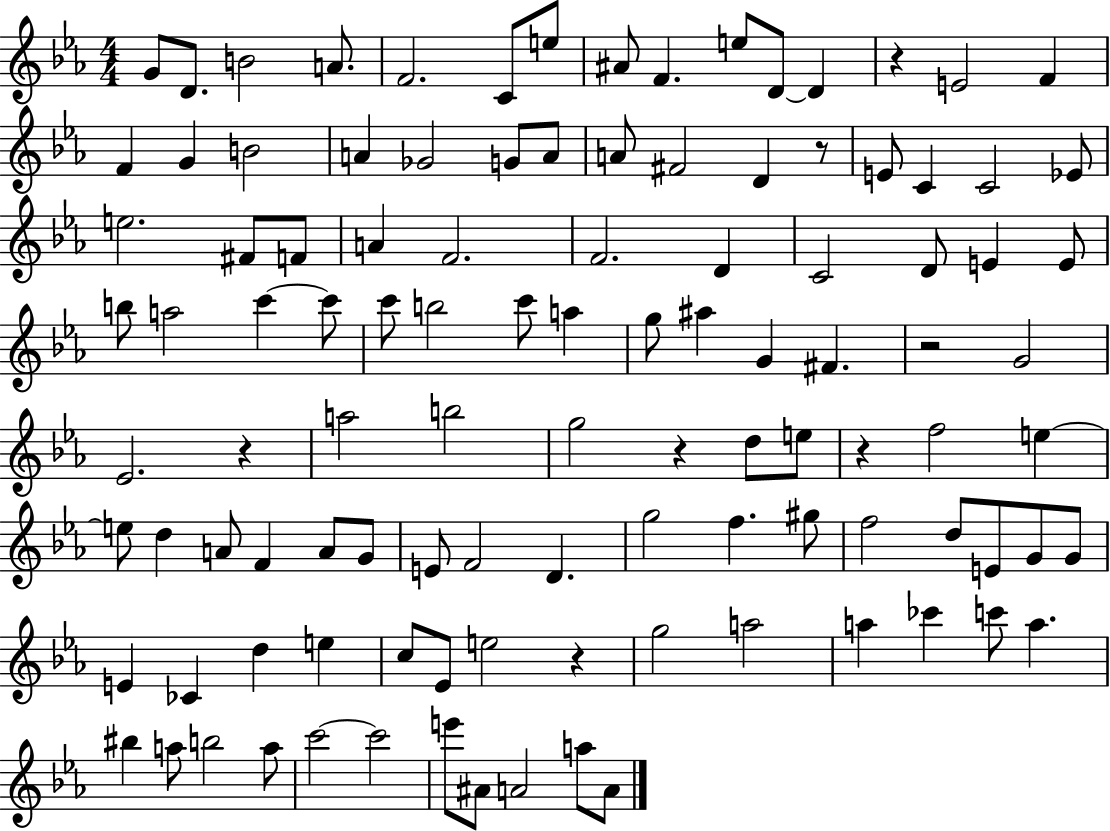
{
  \clef treble
  \numericTimeSignature
  \time 4/4
  \key ees \major
  g'8 d'8. b'2 a'8. | f'2. c'8 e''8 | ais'8 f'4. e''8 d'8~ d'4 | r4 e'2 f'4 | \break f'4 g'4 b'2 | a'4 ges'2 g'8 a'8 | a'8 fis'2 d'4 r8 | e'8 c'4 c'2 ees'8 | \break e''2. fis'8 f'8 | a'4 f'2. | f'2. d'4 | c'2 d'8 e'4 e'8 | \break b''8 a''2 c'''4~ c'''8 | c'''8 b''2 c'''8 a''4 | g''8 ais''4 g'4 fis'4. | r2 g'2 | \break ees'2. r4 | a''2 b''2 | g''2 r4 d''8 e''8 | r4 f''2 e''4~ | \break e''8 d''4 a'8 f'4 a'8 g'8 | e'8 f'2 d'4. | g''2 f''4. gis''8 | f''2 d''8 e'8 g'8 g'8 | \break e'4 ces'4 d''4 e''4 | c''8 ees'8 e''2 r4 | g''2 a''2 | a''4 ces'''4 c'''8 a''4. | \break bis''4 a''8 b''2 a''8 | c'''2~ c'''2 | e'''8 ais'8 a'2 a''8 a'8 | \bar "|."
}